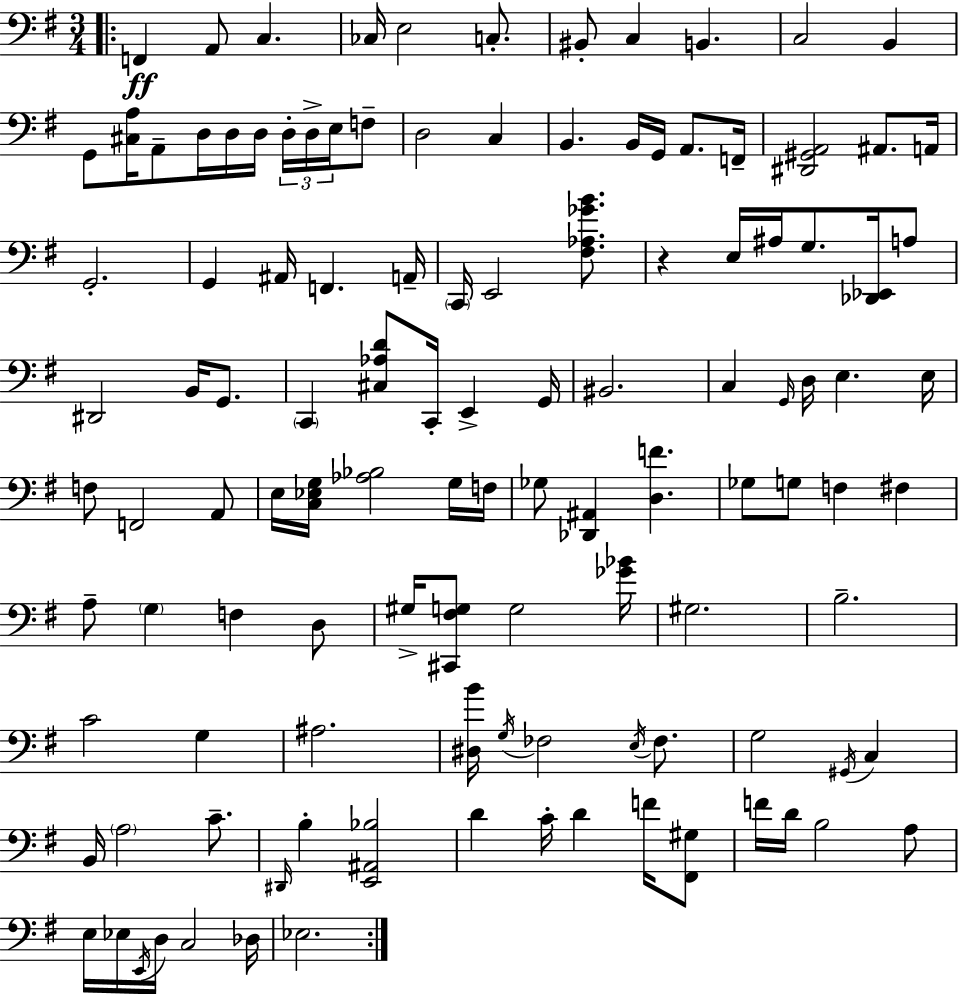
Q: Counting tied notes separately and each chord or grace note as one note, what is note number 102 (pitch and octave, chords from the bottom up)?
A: C4